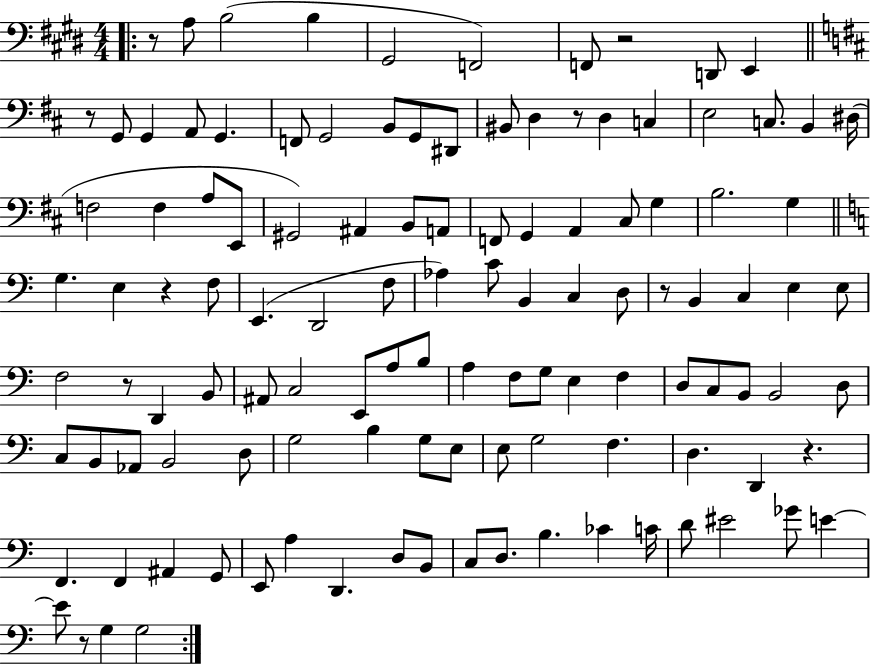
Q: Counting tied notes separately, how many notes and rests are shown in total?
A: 117